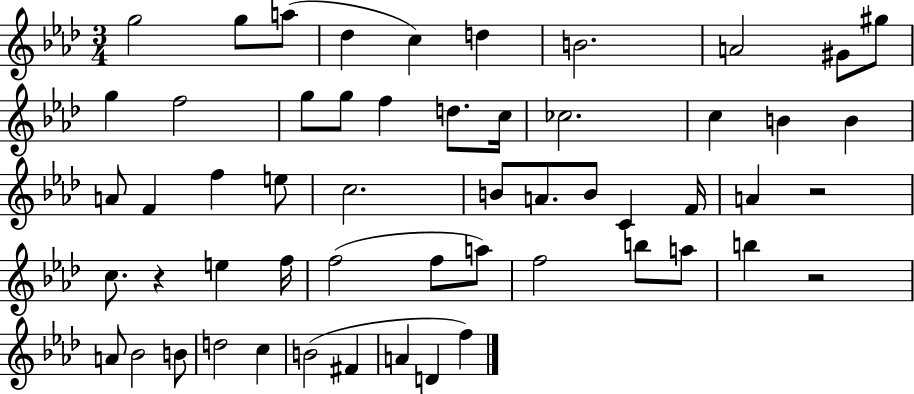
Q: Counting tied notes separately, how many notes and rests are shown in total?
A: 55